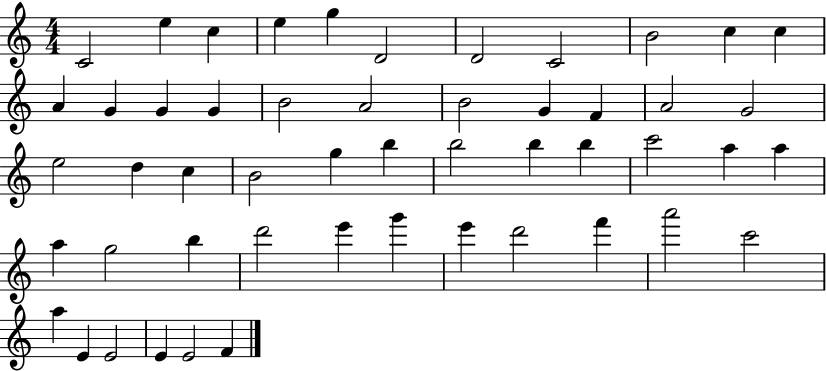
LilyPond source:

{
  \clef treble
  \numericTimeSignature
  \time 4/4
  \key c \major
  c'2 e''4 c''4 | e''4 g''4 d'2 | d'2 c'2 | b'2 c''4 c''4 | \break a'4 g'4 g'4 g'4 | b'2 a'2 | b'2 g'4 f'4 | a'2 g'2 | \break e''2 d''4 c''4 | b'2 g''4 b''4 | b''2 b''4 b''4 | c'''2 a''4 a''4 | \break a''4 g''2 b''4 | d'''2 e'''4 g'''4 | e'''4 d'''2 f'''4 | a'''2 c'''2 | \break a''4 e'4 e'2 | e'4 e'2 f'4 | \bar "|."
}